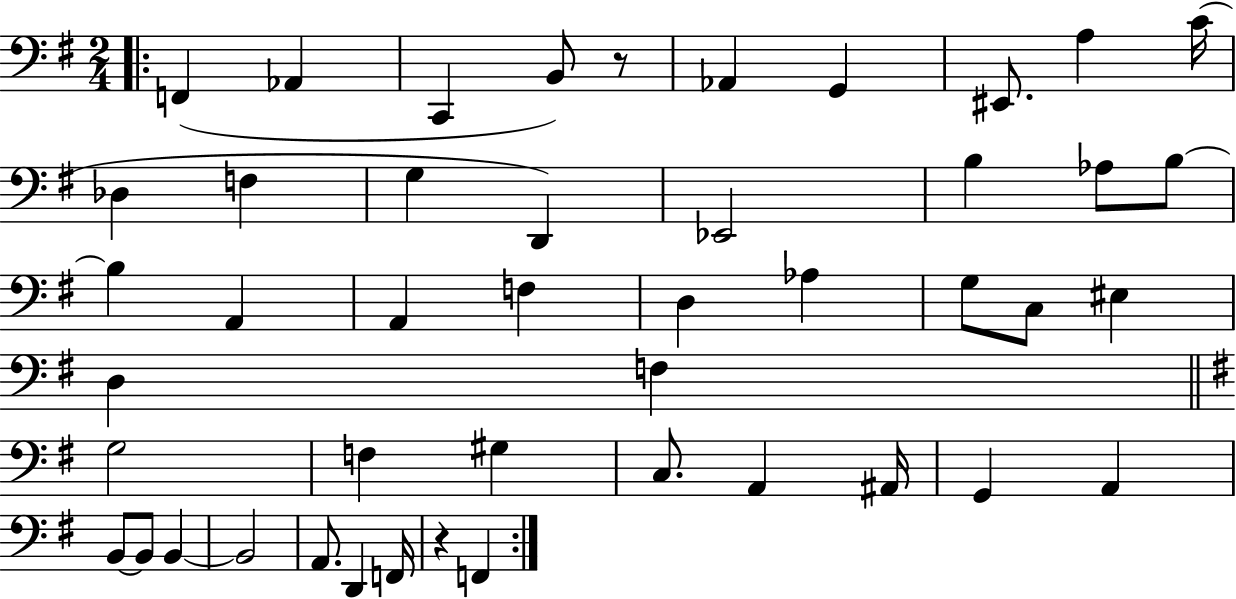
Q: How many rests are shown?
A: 2